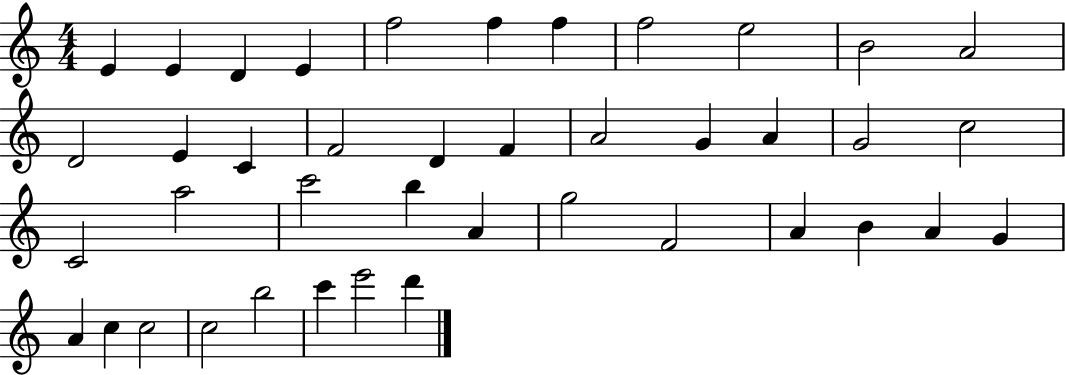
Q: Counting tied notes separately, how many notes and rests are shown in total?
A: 41